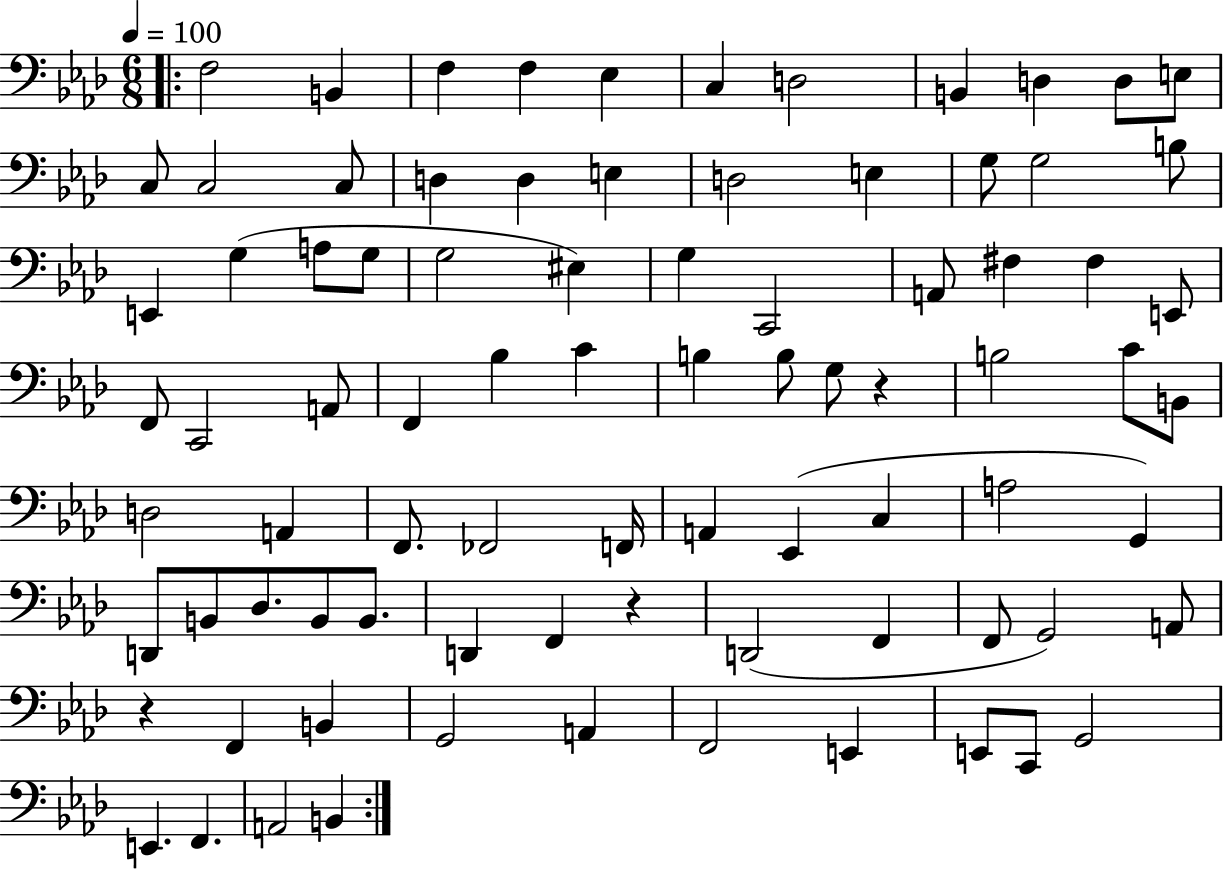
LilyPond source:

{
  \clef bass
  \numericTimeSignature
  \time 6/8
  \key aes \major
  \tempo 4 = 100
  \repeat volta 2 { \bar ".|:" f2 b,4 | f4 f4 ees4 | c4 d2 | b,4 d4 d8 e8 | \break c8 c2 c8 | d4 d4 e4 | d2 e4 | g8 g2 b8 | \break e,4 g4( a8 g8 | g2 eis4) | g4 c,2 | a,8 fis4 fis4 e,8 | \break f,8 c,2 a,8 | f,4 bes4 c'4 | b4 b8 g8 r4 | b2 c'8 b,8 | \break d2 a,4 | f,8. fes,2 f,16 | a,4 ees,4( c4 | a2 g,4) | \break d,8 b,8 des8. b,8 b,8. | d,4 f,4 r4 | d,2( f,4 | f,8 g,2) a,8 | \break r4 f,4 b,4 | g,2 a,4 | f,2 e,4 | e,8 c,8 g,2 | \break e,4. f,4. | a,2 b,4 | }
}